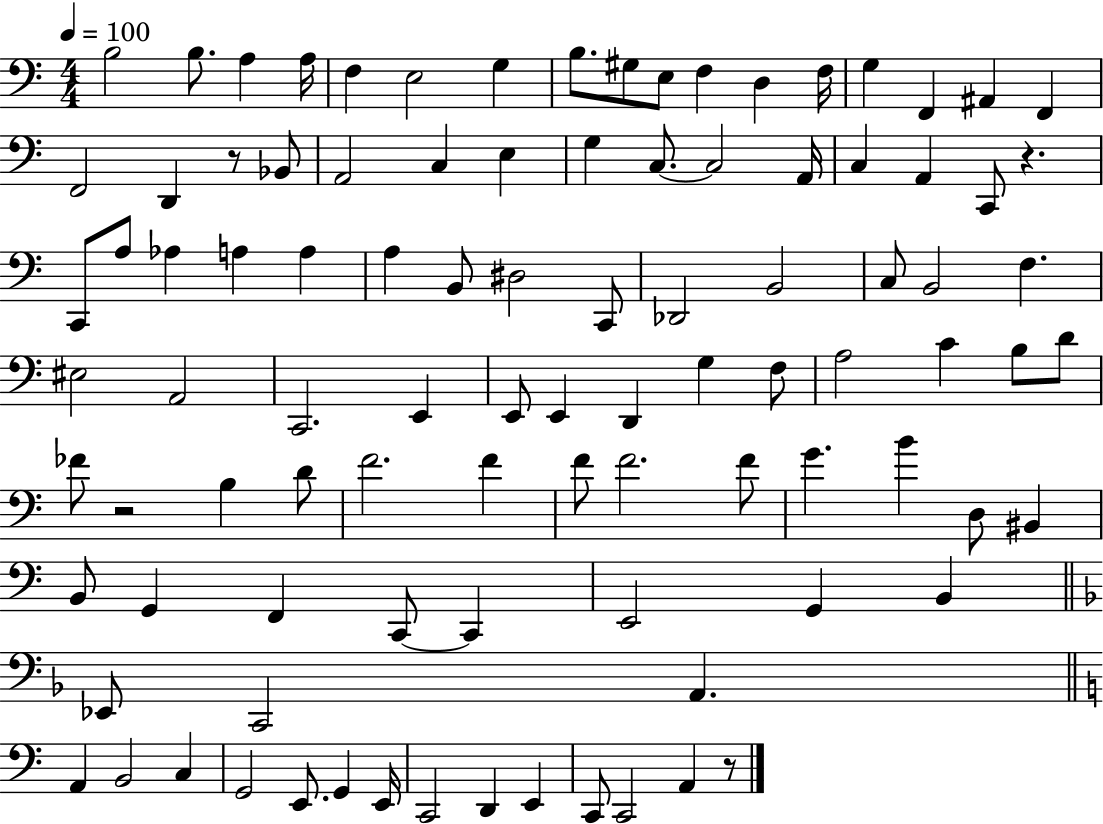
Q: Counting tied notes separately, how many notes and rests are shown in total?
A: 97